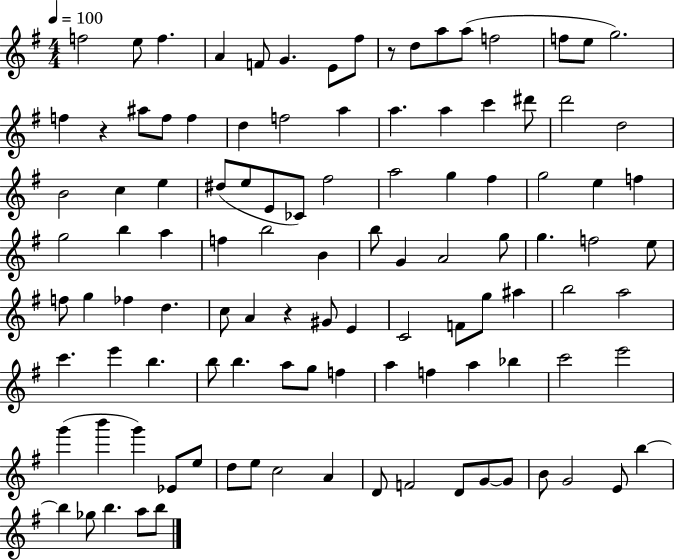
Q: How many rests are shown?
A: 3